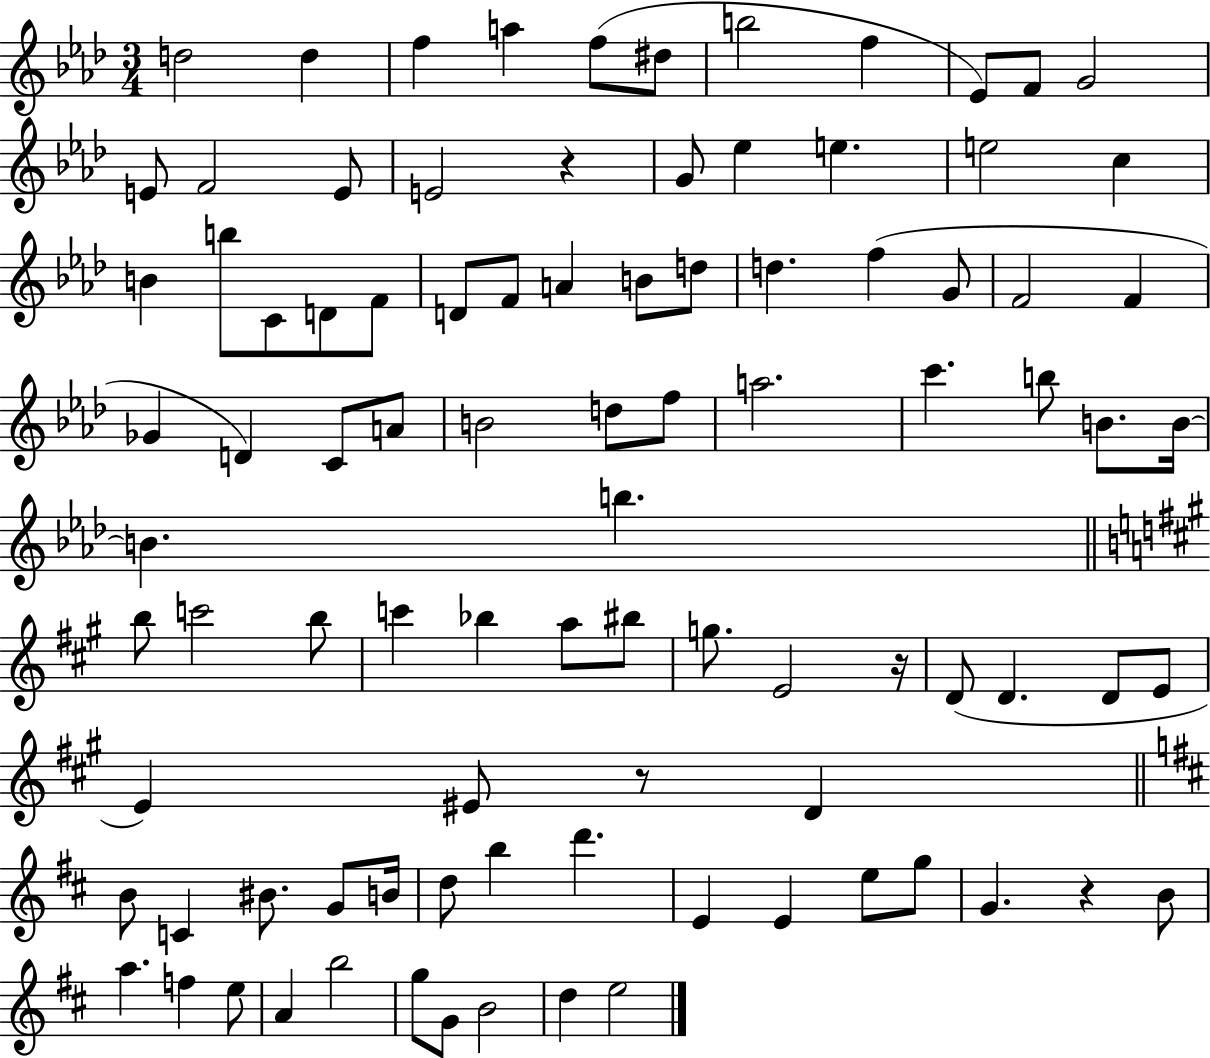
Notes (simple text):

D5/h D5/q F5/q A5/q F5/e D#5/e B5/h F5/q Eb4/e F4/e G4/h E4/e F4/h E4/e E4/h R/q G4/e Eb5/q E5/q. E5/h C5/q B4/q B5/e C4/e D4/e F4/e D4/e F4/e A4/q B4/e D5/e D5/q. F5/q G4/e F4/h F4/q Gb4/q D4/q C4/e A4/e B4/h D5/e F5/e A5/h. C6/q. B5/e B4/e. B4/s B4/q. B5/q. B5/e C6/h B5/e C6/q Bb5/q A5/e B#5/e G5/e. E4/h R/s D4/e D4/q. D4/e E4/e E4/q E#4/e R/e D4/q B4/e C4/q B#4/e. G4/e B4/s D5/e B5/q D6/q. E4/q E4/q E5/e G5/e G4/q. R/q B4/e A5/q. F5/q E5/e A4/q B5/h G5/e G4/e B4/h D5/q E5/h